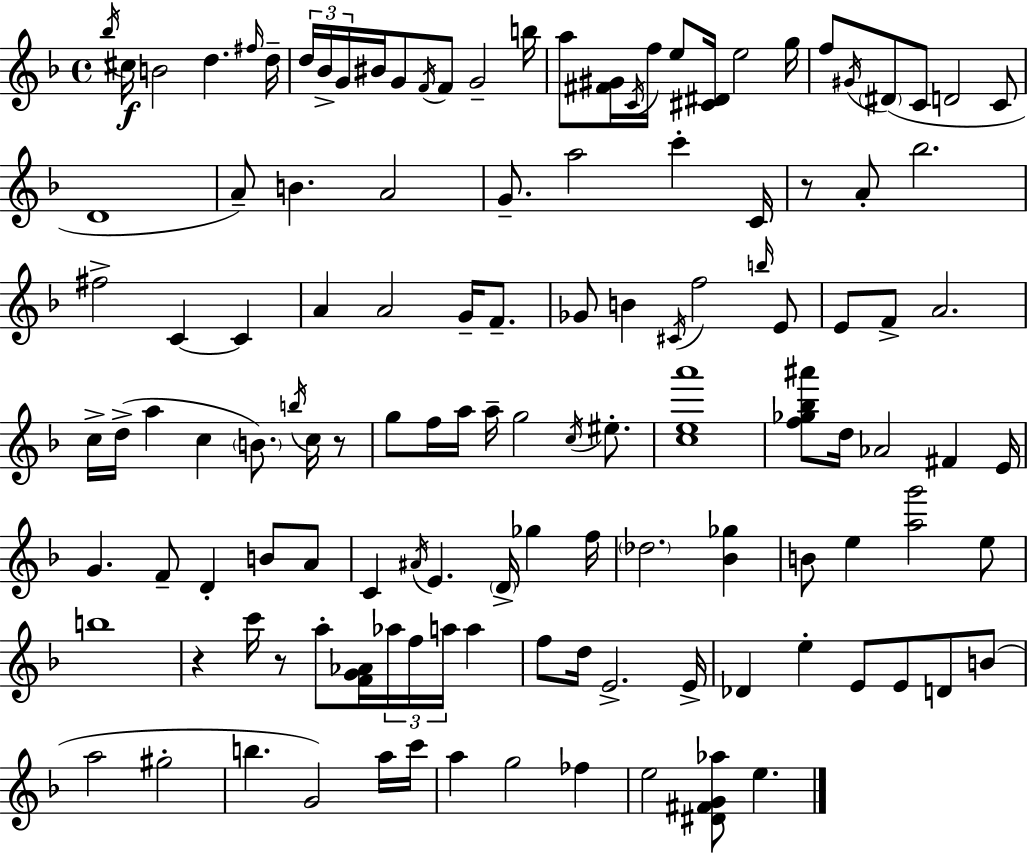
{
  \clef treble
  \time 4/4
  \defaultTimeSignature
  \key d \minor
  \acciaccatura { bes''16 }\f cis''16 b'2 d''4. \grace { fis''16 } d''16-- | \tuplet 3/2 { d''16 bes'16-> g'16 } bis'16 g'8 \acciaccatura { f'16 } f'8 g'2-- b''16 | a''8 <fis' gis'>16 \acciaccatura { c'16 } f''16 e''8 <cis' dis'>16 e''2 g''16 | f''8 \acciaccatura { gis'16 } \parenthesize dis'8( c'8 d'2 c'8 | \break d'1 | a'8--) b'4. a'2 | g'8.-- a''2 c'''4-. c'16 | r8 a'8-. bes''2. | \break fis''2-> c'4~ c'4 | a'4 a'2 g'16-- f'8.-- | ges'8 b'4 \acciaccatura { cis'16 } f''2 \grace { b''16 } e'8 | e'8 f'8-> a'2. | \break c''16-> d''16->( a''4 c''4 \parenthesize b'8.) \acciaccatura { b''16 } c''16 r8 | g''8 f''16 a''16 a''16-- g''2 \acciaccatura { c''16 } eis''8.-. | <c'' e'' a'''>1 | <f'' ges'' bes'' ais'''>8 d''16 aes'2 fis'4 e'16 | \break g'4. f'8-- d'4-. b'8 a'8 | c'4 \acciaccatura { ais'16 } e'4. \parenthesize d'16-> ges''4 f''16 | \parenthesize des''2. <bes' ges''>4 | b'8 e''4 <a'' g'''>2 e''8 | \break b''1 | r4 c'''16 r8 a''8-. <f' g' aes'>16 \tuplet 3/2 { aes''16 f''16 a''16 } a''4 | f''8 d''16 e'2.-> e'16-> | des'4 e''4-. e'8 e'8 d'8 b'8( | \break a''2 gis''2-. | b''4. g'2) a''16 c'''16 | a''4 g''2 fes''4 | e''2 <dis' fis' g' aes''>8 e''4. | \break \bar "|."
}